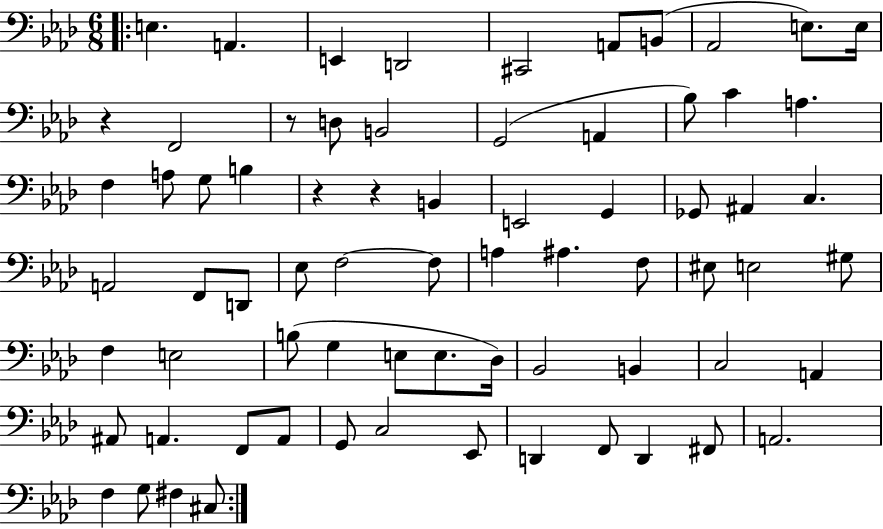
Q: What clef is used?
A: bass